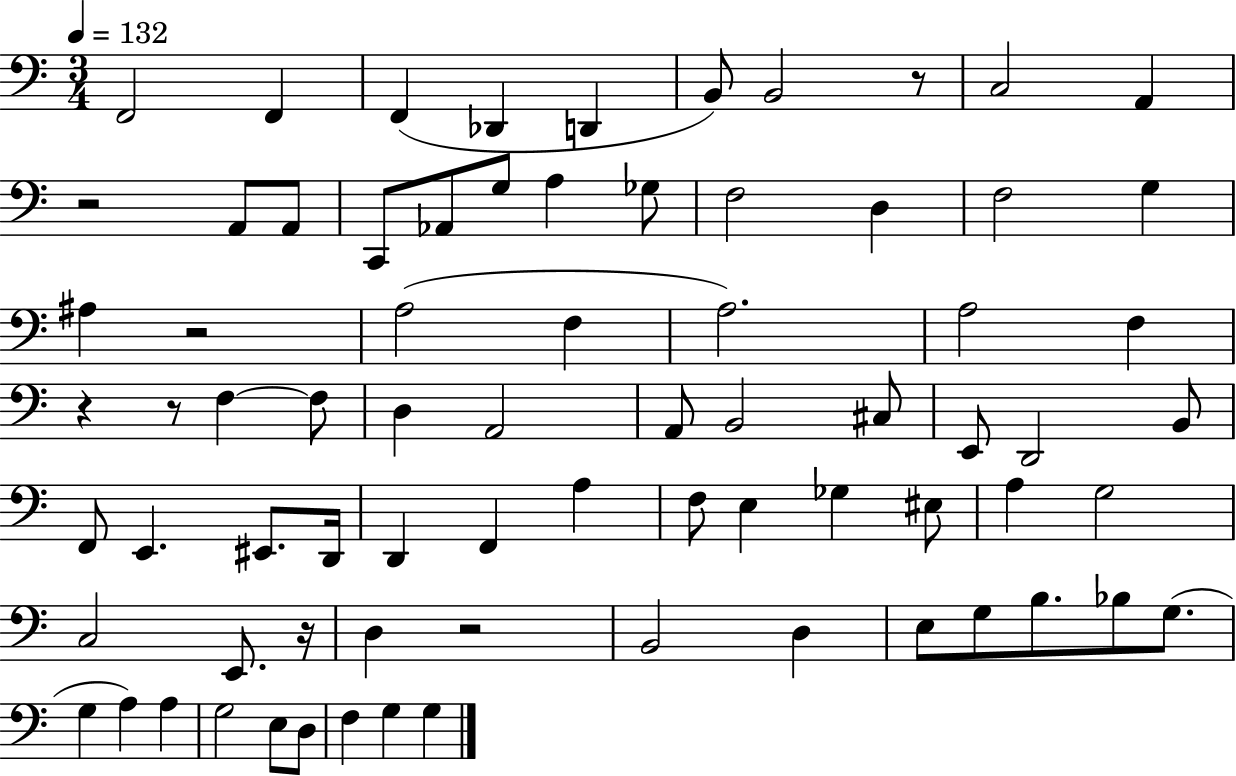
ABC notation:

X:1
T:
M:3/4
L:1/8
Q:1/4=132
K:C clef=bass
F,,4 F,,2 | (F,,2 _D,,2 =D,,2 | B,,) B,,4 z | C,4 A,,2 |
z4 A,, A,, | C,, _A,, G, =A,2 _G, | F,4 D,2 | F,4 G,2 |
^A,2 z4 | (A,4 F,2 | A,6) | A,4 F,2 |
z2 z F,2- F, | D,2 A,,4 | A,, B,,4 ^C, | E,, D,,4 B,, |
F,, E,,3 ^E,,3/2 D,,/2 | D,,2 F,,2 A,2 | F, E,2 _G,2 ^E, | A,2 G,4 |
C,4 E,,3/2 z/2 | D,2 z4 | B,,4 D,2 | E, G, B,3/2 _B, (G,3/2 |
G,2 A,2) A,2 | G,4 E, D, | F,2 G,2 G,2 |]